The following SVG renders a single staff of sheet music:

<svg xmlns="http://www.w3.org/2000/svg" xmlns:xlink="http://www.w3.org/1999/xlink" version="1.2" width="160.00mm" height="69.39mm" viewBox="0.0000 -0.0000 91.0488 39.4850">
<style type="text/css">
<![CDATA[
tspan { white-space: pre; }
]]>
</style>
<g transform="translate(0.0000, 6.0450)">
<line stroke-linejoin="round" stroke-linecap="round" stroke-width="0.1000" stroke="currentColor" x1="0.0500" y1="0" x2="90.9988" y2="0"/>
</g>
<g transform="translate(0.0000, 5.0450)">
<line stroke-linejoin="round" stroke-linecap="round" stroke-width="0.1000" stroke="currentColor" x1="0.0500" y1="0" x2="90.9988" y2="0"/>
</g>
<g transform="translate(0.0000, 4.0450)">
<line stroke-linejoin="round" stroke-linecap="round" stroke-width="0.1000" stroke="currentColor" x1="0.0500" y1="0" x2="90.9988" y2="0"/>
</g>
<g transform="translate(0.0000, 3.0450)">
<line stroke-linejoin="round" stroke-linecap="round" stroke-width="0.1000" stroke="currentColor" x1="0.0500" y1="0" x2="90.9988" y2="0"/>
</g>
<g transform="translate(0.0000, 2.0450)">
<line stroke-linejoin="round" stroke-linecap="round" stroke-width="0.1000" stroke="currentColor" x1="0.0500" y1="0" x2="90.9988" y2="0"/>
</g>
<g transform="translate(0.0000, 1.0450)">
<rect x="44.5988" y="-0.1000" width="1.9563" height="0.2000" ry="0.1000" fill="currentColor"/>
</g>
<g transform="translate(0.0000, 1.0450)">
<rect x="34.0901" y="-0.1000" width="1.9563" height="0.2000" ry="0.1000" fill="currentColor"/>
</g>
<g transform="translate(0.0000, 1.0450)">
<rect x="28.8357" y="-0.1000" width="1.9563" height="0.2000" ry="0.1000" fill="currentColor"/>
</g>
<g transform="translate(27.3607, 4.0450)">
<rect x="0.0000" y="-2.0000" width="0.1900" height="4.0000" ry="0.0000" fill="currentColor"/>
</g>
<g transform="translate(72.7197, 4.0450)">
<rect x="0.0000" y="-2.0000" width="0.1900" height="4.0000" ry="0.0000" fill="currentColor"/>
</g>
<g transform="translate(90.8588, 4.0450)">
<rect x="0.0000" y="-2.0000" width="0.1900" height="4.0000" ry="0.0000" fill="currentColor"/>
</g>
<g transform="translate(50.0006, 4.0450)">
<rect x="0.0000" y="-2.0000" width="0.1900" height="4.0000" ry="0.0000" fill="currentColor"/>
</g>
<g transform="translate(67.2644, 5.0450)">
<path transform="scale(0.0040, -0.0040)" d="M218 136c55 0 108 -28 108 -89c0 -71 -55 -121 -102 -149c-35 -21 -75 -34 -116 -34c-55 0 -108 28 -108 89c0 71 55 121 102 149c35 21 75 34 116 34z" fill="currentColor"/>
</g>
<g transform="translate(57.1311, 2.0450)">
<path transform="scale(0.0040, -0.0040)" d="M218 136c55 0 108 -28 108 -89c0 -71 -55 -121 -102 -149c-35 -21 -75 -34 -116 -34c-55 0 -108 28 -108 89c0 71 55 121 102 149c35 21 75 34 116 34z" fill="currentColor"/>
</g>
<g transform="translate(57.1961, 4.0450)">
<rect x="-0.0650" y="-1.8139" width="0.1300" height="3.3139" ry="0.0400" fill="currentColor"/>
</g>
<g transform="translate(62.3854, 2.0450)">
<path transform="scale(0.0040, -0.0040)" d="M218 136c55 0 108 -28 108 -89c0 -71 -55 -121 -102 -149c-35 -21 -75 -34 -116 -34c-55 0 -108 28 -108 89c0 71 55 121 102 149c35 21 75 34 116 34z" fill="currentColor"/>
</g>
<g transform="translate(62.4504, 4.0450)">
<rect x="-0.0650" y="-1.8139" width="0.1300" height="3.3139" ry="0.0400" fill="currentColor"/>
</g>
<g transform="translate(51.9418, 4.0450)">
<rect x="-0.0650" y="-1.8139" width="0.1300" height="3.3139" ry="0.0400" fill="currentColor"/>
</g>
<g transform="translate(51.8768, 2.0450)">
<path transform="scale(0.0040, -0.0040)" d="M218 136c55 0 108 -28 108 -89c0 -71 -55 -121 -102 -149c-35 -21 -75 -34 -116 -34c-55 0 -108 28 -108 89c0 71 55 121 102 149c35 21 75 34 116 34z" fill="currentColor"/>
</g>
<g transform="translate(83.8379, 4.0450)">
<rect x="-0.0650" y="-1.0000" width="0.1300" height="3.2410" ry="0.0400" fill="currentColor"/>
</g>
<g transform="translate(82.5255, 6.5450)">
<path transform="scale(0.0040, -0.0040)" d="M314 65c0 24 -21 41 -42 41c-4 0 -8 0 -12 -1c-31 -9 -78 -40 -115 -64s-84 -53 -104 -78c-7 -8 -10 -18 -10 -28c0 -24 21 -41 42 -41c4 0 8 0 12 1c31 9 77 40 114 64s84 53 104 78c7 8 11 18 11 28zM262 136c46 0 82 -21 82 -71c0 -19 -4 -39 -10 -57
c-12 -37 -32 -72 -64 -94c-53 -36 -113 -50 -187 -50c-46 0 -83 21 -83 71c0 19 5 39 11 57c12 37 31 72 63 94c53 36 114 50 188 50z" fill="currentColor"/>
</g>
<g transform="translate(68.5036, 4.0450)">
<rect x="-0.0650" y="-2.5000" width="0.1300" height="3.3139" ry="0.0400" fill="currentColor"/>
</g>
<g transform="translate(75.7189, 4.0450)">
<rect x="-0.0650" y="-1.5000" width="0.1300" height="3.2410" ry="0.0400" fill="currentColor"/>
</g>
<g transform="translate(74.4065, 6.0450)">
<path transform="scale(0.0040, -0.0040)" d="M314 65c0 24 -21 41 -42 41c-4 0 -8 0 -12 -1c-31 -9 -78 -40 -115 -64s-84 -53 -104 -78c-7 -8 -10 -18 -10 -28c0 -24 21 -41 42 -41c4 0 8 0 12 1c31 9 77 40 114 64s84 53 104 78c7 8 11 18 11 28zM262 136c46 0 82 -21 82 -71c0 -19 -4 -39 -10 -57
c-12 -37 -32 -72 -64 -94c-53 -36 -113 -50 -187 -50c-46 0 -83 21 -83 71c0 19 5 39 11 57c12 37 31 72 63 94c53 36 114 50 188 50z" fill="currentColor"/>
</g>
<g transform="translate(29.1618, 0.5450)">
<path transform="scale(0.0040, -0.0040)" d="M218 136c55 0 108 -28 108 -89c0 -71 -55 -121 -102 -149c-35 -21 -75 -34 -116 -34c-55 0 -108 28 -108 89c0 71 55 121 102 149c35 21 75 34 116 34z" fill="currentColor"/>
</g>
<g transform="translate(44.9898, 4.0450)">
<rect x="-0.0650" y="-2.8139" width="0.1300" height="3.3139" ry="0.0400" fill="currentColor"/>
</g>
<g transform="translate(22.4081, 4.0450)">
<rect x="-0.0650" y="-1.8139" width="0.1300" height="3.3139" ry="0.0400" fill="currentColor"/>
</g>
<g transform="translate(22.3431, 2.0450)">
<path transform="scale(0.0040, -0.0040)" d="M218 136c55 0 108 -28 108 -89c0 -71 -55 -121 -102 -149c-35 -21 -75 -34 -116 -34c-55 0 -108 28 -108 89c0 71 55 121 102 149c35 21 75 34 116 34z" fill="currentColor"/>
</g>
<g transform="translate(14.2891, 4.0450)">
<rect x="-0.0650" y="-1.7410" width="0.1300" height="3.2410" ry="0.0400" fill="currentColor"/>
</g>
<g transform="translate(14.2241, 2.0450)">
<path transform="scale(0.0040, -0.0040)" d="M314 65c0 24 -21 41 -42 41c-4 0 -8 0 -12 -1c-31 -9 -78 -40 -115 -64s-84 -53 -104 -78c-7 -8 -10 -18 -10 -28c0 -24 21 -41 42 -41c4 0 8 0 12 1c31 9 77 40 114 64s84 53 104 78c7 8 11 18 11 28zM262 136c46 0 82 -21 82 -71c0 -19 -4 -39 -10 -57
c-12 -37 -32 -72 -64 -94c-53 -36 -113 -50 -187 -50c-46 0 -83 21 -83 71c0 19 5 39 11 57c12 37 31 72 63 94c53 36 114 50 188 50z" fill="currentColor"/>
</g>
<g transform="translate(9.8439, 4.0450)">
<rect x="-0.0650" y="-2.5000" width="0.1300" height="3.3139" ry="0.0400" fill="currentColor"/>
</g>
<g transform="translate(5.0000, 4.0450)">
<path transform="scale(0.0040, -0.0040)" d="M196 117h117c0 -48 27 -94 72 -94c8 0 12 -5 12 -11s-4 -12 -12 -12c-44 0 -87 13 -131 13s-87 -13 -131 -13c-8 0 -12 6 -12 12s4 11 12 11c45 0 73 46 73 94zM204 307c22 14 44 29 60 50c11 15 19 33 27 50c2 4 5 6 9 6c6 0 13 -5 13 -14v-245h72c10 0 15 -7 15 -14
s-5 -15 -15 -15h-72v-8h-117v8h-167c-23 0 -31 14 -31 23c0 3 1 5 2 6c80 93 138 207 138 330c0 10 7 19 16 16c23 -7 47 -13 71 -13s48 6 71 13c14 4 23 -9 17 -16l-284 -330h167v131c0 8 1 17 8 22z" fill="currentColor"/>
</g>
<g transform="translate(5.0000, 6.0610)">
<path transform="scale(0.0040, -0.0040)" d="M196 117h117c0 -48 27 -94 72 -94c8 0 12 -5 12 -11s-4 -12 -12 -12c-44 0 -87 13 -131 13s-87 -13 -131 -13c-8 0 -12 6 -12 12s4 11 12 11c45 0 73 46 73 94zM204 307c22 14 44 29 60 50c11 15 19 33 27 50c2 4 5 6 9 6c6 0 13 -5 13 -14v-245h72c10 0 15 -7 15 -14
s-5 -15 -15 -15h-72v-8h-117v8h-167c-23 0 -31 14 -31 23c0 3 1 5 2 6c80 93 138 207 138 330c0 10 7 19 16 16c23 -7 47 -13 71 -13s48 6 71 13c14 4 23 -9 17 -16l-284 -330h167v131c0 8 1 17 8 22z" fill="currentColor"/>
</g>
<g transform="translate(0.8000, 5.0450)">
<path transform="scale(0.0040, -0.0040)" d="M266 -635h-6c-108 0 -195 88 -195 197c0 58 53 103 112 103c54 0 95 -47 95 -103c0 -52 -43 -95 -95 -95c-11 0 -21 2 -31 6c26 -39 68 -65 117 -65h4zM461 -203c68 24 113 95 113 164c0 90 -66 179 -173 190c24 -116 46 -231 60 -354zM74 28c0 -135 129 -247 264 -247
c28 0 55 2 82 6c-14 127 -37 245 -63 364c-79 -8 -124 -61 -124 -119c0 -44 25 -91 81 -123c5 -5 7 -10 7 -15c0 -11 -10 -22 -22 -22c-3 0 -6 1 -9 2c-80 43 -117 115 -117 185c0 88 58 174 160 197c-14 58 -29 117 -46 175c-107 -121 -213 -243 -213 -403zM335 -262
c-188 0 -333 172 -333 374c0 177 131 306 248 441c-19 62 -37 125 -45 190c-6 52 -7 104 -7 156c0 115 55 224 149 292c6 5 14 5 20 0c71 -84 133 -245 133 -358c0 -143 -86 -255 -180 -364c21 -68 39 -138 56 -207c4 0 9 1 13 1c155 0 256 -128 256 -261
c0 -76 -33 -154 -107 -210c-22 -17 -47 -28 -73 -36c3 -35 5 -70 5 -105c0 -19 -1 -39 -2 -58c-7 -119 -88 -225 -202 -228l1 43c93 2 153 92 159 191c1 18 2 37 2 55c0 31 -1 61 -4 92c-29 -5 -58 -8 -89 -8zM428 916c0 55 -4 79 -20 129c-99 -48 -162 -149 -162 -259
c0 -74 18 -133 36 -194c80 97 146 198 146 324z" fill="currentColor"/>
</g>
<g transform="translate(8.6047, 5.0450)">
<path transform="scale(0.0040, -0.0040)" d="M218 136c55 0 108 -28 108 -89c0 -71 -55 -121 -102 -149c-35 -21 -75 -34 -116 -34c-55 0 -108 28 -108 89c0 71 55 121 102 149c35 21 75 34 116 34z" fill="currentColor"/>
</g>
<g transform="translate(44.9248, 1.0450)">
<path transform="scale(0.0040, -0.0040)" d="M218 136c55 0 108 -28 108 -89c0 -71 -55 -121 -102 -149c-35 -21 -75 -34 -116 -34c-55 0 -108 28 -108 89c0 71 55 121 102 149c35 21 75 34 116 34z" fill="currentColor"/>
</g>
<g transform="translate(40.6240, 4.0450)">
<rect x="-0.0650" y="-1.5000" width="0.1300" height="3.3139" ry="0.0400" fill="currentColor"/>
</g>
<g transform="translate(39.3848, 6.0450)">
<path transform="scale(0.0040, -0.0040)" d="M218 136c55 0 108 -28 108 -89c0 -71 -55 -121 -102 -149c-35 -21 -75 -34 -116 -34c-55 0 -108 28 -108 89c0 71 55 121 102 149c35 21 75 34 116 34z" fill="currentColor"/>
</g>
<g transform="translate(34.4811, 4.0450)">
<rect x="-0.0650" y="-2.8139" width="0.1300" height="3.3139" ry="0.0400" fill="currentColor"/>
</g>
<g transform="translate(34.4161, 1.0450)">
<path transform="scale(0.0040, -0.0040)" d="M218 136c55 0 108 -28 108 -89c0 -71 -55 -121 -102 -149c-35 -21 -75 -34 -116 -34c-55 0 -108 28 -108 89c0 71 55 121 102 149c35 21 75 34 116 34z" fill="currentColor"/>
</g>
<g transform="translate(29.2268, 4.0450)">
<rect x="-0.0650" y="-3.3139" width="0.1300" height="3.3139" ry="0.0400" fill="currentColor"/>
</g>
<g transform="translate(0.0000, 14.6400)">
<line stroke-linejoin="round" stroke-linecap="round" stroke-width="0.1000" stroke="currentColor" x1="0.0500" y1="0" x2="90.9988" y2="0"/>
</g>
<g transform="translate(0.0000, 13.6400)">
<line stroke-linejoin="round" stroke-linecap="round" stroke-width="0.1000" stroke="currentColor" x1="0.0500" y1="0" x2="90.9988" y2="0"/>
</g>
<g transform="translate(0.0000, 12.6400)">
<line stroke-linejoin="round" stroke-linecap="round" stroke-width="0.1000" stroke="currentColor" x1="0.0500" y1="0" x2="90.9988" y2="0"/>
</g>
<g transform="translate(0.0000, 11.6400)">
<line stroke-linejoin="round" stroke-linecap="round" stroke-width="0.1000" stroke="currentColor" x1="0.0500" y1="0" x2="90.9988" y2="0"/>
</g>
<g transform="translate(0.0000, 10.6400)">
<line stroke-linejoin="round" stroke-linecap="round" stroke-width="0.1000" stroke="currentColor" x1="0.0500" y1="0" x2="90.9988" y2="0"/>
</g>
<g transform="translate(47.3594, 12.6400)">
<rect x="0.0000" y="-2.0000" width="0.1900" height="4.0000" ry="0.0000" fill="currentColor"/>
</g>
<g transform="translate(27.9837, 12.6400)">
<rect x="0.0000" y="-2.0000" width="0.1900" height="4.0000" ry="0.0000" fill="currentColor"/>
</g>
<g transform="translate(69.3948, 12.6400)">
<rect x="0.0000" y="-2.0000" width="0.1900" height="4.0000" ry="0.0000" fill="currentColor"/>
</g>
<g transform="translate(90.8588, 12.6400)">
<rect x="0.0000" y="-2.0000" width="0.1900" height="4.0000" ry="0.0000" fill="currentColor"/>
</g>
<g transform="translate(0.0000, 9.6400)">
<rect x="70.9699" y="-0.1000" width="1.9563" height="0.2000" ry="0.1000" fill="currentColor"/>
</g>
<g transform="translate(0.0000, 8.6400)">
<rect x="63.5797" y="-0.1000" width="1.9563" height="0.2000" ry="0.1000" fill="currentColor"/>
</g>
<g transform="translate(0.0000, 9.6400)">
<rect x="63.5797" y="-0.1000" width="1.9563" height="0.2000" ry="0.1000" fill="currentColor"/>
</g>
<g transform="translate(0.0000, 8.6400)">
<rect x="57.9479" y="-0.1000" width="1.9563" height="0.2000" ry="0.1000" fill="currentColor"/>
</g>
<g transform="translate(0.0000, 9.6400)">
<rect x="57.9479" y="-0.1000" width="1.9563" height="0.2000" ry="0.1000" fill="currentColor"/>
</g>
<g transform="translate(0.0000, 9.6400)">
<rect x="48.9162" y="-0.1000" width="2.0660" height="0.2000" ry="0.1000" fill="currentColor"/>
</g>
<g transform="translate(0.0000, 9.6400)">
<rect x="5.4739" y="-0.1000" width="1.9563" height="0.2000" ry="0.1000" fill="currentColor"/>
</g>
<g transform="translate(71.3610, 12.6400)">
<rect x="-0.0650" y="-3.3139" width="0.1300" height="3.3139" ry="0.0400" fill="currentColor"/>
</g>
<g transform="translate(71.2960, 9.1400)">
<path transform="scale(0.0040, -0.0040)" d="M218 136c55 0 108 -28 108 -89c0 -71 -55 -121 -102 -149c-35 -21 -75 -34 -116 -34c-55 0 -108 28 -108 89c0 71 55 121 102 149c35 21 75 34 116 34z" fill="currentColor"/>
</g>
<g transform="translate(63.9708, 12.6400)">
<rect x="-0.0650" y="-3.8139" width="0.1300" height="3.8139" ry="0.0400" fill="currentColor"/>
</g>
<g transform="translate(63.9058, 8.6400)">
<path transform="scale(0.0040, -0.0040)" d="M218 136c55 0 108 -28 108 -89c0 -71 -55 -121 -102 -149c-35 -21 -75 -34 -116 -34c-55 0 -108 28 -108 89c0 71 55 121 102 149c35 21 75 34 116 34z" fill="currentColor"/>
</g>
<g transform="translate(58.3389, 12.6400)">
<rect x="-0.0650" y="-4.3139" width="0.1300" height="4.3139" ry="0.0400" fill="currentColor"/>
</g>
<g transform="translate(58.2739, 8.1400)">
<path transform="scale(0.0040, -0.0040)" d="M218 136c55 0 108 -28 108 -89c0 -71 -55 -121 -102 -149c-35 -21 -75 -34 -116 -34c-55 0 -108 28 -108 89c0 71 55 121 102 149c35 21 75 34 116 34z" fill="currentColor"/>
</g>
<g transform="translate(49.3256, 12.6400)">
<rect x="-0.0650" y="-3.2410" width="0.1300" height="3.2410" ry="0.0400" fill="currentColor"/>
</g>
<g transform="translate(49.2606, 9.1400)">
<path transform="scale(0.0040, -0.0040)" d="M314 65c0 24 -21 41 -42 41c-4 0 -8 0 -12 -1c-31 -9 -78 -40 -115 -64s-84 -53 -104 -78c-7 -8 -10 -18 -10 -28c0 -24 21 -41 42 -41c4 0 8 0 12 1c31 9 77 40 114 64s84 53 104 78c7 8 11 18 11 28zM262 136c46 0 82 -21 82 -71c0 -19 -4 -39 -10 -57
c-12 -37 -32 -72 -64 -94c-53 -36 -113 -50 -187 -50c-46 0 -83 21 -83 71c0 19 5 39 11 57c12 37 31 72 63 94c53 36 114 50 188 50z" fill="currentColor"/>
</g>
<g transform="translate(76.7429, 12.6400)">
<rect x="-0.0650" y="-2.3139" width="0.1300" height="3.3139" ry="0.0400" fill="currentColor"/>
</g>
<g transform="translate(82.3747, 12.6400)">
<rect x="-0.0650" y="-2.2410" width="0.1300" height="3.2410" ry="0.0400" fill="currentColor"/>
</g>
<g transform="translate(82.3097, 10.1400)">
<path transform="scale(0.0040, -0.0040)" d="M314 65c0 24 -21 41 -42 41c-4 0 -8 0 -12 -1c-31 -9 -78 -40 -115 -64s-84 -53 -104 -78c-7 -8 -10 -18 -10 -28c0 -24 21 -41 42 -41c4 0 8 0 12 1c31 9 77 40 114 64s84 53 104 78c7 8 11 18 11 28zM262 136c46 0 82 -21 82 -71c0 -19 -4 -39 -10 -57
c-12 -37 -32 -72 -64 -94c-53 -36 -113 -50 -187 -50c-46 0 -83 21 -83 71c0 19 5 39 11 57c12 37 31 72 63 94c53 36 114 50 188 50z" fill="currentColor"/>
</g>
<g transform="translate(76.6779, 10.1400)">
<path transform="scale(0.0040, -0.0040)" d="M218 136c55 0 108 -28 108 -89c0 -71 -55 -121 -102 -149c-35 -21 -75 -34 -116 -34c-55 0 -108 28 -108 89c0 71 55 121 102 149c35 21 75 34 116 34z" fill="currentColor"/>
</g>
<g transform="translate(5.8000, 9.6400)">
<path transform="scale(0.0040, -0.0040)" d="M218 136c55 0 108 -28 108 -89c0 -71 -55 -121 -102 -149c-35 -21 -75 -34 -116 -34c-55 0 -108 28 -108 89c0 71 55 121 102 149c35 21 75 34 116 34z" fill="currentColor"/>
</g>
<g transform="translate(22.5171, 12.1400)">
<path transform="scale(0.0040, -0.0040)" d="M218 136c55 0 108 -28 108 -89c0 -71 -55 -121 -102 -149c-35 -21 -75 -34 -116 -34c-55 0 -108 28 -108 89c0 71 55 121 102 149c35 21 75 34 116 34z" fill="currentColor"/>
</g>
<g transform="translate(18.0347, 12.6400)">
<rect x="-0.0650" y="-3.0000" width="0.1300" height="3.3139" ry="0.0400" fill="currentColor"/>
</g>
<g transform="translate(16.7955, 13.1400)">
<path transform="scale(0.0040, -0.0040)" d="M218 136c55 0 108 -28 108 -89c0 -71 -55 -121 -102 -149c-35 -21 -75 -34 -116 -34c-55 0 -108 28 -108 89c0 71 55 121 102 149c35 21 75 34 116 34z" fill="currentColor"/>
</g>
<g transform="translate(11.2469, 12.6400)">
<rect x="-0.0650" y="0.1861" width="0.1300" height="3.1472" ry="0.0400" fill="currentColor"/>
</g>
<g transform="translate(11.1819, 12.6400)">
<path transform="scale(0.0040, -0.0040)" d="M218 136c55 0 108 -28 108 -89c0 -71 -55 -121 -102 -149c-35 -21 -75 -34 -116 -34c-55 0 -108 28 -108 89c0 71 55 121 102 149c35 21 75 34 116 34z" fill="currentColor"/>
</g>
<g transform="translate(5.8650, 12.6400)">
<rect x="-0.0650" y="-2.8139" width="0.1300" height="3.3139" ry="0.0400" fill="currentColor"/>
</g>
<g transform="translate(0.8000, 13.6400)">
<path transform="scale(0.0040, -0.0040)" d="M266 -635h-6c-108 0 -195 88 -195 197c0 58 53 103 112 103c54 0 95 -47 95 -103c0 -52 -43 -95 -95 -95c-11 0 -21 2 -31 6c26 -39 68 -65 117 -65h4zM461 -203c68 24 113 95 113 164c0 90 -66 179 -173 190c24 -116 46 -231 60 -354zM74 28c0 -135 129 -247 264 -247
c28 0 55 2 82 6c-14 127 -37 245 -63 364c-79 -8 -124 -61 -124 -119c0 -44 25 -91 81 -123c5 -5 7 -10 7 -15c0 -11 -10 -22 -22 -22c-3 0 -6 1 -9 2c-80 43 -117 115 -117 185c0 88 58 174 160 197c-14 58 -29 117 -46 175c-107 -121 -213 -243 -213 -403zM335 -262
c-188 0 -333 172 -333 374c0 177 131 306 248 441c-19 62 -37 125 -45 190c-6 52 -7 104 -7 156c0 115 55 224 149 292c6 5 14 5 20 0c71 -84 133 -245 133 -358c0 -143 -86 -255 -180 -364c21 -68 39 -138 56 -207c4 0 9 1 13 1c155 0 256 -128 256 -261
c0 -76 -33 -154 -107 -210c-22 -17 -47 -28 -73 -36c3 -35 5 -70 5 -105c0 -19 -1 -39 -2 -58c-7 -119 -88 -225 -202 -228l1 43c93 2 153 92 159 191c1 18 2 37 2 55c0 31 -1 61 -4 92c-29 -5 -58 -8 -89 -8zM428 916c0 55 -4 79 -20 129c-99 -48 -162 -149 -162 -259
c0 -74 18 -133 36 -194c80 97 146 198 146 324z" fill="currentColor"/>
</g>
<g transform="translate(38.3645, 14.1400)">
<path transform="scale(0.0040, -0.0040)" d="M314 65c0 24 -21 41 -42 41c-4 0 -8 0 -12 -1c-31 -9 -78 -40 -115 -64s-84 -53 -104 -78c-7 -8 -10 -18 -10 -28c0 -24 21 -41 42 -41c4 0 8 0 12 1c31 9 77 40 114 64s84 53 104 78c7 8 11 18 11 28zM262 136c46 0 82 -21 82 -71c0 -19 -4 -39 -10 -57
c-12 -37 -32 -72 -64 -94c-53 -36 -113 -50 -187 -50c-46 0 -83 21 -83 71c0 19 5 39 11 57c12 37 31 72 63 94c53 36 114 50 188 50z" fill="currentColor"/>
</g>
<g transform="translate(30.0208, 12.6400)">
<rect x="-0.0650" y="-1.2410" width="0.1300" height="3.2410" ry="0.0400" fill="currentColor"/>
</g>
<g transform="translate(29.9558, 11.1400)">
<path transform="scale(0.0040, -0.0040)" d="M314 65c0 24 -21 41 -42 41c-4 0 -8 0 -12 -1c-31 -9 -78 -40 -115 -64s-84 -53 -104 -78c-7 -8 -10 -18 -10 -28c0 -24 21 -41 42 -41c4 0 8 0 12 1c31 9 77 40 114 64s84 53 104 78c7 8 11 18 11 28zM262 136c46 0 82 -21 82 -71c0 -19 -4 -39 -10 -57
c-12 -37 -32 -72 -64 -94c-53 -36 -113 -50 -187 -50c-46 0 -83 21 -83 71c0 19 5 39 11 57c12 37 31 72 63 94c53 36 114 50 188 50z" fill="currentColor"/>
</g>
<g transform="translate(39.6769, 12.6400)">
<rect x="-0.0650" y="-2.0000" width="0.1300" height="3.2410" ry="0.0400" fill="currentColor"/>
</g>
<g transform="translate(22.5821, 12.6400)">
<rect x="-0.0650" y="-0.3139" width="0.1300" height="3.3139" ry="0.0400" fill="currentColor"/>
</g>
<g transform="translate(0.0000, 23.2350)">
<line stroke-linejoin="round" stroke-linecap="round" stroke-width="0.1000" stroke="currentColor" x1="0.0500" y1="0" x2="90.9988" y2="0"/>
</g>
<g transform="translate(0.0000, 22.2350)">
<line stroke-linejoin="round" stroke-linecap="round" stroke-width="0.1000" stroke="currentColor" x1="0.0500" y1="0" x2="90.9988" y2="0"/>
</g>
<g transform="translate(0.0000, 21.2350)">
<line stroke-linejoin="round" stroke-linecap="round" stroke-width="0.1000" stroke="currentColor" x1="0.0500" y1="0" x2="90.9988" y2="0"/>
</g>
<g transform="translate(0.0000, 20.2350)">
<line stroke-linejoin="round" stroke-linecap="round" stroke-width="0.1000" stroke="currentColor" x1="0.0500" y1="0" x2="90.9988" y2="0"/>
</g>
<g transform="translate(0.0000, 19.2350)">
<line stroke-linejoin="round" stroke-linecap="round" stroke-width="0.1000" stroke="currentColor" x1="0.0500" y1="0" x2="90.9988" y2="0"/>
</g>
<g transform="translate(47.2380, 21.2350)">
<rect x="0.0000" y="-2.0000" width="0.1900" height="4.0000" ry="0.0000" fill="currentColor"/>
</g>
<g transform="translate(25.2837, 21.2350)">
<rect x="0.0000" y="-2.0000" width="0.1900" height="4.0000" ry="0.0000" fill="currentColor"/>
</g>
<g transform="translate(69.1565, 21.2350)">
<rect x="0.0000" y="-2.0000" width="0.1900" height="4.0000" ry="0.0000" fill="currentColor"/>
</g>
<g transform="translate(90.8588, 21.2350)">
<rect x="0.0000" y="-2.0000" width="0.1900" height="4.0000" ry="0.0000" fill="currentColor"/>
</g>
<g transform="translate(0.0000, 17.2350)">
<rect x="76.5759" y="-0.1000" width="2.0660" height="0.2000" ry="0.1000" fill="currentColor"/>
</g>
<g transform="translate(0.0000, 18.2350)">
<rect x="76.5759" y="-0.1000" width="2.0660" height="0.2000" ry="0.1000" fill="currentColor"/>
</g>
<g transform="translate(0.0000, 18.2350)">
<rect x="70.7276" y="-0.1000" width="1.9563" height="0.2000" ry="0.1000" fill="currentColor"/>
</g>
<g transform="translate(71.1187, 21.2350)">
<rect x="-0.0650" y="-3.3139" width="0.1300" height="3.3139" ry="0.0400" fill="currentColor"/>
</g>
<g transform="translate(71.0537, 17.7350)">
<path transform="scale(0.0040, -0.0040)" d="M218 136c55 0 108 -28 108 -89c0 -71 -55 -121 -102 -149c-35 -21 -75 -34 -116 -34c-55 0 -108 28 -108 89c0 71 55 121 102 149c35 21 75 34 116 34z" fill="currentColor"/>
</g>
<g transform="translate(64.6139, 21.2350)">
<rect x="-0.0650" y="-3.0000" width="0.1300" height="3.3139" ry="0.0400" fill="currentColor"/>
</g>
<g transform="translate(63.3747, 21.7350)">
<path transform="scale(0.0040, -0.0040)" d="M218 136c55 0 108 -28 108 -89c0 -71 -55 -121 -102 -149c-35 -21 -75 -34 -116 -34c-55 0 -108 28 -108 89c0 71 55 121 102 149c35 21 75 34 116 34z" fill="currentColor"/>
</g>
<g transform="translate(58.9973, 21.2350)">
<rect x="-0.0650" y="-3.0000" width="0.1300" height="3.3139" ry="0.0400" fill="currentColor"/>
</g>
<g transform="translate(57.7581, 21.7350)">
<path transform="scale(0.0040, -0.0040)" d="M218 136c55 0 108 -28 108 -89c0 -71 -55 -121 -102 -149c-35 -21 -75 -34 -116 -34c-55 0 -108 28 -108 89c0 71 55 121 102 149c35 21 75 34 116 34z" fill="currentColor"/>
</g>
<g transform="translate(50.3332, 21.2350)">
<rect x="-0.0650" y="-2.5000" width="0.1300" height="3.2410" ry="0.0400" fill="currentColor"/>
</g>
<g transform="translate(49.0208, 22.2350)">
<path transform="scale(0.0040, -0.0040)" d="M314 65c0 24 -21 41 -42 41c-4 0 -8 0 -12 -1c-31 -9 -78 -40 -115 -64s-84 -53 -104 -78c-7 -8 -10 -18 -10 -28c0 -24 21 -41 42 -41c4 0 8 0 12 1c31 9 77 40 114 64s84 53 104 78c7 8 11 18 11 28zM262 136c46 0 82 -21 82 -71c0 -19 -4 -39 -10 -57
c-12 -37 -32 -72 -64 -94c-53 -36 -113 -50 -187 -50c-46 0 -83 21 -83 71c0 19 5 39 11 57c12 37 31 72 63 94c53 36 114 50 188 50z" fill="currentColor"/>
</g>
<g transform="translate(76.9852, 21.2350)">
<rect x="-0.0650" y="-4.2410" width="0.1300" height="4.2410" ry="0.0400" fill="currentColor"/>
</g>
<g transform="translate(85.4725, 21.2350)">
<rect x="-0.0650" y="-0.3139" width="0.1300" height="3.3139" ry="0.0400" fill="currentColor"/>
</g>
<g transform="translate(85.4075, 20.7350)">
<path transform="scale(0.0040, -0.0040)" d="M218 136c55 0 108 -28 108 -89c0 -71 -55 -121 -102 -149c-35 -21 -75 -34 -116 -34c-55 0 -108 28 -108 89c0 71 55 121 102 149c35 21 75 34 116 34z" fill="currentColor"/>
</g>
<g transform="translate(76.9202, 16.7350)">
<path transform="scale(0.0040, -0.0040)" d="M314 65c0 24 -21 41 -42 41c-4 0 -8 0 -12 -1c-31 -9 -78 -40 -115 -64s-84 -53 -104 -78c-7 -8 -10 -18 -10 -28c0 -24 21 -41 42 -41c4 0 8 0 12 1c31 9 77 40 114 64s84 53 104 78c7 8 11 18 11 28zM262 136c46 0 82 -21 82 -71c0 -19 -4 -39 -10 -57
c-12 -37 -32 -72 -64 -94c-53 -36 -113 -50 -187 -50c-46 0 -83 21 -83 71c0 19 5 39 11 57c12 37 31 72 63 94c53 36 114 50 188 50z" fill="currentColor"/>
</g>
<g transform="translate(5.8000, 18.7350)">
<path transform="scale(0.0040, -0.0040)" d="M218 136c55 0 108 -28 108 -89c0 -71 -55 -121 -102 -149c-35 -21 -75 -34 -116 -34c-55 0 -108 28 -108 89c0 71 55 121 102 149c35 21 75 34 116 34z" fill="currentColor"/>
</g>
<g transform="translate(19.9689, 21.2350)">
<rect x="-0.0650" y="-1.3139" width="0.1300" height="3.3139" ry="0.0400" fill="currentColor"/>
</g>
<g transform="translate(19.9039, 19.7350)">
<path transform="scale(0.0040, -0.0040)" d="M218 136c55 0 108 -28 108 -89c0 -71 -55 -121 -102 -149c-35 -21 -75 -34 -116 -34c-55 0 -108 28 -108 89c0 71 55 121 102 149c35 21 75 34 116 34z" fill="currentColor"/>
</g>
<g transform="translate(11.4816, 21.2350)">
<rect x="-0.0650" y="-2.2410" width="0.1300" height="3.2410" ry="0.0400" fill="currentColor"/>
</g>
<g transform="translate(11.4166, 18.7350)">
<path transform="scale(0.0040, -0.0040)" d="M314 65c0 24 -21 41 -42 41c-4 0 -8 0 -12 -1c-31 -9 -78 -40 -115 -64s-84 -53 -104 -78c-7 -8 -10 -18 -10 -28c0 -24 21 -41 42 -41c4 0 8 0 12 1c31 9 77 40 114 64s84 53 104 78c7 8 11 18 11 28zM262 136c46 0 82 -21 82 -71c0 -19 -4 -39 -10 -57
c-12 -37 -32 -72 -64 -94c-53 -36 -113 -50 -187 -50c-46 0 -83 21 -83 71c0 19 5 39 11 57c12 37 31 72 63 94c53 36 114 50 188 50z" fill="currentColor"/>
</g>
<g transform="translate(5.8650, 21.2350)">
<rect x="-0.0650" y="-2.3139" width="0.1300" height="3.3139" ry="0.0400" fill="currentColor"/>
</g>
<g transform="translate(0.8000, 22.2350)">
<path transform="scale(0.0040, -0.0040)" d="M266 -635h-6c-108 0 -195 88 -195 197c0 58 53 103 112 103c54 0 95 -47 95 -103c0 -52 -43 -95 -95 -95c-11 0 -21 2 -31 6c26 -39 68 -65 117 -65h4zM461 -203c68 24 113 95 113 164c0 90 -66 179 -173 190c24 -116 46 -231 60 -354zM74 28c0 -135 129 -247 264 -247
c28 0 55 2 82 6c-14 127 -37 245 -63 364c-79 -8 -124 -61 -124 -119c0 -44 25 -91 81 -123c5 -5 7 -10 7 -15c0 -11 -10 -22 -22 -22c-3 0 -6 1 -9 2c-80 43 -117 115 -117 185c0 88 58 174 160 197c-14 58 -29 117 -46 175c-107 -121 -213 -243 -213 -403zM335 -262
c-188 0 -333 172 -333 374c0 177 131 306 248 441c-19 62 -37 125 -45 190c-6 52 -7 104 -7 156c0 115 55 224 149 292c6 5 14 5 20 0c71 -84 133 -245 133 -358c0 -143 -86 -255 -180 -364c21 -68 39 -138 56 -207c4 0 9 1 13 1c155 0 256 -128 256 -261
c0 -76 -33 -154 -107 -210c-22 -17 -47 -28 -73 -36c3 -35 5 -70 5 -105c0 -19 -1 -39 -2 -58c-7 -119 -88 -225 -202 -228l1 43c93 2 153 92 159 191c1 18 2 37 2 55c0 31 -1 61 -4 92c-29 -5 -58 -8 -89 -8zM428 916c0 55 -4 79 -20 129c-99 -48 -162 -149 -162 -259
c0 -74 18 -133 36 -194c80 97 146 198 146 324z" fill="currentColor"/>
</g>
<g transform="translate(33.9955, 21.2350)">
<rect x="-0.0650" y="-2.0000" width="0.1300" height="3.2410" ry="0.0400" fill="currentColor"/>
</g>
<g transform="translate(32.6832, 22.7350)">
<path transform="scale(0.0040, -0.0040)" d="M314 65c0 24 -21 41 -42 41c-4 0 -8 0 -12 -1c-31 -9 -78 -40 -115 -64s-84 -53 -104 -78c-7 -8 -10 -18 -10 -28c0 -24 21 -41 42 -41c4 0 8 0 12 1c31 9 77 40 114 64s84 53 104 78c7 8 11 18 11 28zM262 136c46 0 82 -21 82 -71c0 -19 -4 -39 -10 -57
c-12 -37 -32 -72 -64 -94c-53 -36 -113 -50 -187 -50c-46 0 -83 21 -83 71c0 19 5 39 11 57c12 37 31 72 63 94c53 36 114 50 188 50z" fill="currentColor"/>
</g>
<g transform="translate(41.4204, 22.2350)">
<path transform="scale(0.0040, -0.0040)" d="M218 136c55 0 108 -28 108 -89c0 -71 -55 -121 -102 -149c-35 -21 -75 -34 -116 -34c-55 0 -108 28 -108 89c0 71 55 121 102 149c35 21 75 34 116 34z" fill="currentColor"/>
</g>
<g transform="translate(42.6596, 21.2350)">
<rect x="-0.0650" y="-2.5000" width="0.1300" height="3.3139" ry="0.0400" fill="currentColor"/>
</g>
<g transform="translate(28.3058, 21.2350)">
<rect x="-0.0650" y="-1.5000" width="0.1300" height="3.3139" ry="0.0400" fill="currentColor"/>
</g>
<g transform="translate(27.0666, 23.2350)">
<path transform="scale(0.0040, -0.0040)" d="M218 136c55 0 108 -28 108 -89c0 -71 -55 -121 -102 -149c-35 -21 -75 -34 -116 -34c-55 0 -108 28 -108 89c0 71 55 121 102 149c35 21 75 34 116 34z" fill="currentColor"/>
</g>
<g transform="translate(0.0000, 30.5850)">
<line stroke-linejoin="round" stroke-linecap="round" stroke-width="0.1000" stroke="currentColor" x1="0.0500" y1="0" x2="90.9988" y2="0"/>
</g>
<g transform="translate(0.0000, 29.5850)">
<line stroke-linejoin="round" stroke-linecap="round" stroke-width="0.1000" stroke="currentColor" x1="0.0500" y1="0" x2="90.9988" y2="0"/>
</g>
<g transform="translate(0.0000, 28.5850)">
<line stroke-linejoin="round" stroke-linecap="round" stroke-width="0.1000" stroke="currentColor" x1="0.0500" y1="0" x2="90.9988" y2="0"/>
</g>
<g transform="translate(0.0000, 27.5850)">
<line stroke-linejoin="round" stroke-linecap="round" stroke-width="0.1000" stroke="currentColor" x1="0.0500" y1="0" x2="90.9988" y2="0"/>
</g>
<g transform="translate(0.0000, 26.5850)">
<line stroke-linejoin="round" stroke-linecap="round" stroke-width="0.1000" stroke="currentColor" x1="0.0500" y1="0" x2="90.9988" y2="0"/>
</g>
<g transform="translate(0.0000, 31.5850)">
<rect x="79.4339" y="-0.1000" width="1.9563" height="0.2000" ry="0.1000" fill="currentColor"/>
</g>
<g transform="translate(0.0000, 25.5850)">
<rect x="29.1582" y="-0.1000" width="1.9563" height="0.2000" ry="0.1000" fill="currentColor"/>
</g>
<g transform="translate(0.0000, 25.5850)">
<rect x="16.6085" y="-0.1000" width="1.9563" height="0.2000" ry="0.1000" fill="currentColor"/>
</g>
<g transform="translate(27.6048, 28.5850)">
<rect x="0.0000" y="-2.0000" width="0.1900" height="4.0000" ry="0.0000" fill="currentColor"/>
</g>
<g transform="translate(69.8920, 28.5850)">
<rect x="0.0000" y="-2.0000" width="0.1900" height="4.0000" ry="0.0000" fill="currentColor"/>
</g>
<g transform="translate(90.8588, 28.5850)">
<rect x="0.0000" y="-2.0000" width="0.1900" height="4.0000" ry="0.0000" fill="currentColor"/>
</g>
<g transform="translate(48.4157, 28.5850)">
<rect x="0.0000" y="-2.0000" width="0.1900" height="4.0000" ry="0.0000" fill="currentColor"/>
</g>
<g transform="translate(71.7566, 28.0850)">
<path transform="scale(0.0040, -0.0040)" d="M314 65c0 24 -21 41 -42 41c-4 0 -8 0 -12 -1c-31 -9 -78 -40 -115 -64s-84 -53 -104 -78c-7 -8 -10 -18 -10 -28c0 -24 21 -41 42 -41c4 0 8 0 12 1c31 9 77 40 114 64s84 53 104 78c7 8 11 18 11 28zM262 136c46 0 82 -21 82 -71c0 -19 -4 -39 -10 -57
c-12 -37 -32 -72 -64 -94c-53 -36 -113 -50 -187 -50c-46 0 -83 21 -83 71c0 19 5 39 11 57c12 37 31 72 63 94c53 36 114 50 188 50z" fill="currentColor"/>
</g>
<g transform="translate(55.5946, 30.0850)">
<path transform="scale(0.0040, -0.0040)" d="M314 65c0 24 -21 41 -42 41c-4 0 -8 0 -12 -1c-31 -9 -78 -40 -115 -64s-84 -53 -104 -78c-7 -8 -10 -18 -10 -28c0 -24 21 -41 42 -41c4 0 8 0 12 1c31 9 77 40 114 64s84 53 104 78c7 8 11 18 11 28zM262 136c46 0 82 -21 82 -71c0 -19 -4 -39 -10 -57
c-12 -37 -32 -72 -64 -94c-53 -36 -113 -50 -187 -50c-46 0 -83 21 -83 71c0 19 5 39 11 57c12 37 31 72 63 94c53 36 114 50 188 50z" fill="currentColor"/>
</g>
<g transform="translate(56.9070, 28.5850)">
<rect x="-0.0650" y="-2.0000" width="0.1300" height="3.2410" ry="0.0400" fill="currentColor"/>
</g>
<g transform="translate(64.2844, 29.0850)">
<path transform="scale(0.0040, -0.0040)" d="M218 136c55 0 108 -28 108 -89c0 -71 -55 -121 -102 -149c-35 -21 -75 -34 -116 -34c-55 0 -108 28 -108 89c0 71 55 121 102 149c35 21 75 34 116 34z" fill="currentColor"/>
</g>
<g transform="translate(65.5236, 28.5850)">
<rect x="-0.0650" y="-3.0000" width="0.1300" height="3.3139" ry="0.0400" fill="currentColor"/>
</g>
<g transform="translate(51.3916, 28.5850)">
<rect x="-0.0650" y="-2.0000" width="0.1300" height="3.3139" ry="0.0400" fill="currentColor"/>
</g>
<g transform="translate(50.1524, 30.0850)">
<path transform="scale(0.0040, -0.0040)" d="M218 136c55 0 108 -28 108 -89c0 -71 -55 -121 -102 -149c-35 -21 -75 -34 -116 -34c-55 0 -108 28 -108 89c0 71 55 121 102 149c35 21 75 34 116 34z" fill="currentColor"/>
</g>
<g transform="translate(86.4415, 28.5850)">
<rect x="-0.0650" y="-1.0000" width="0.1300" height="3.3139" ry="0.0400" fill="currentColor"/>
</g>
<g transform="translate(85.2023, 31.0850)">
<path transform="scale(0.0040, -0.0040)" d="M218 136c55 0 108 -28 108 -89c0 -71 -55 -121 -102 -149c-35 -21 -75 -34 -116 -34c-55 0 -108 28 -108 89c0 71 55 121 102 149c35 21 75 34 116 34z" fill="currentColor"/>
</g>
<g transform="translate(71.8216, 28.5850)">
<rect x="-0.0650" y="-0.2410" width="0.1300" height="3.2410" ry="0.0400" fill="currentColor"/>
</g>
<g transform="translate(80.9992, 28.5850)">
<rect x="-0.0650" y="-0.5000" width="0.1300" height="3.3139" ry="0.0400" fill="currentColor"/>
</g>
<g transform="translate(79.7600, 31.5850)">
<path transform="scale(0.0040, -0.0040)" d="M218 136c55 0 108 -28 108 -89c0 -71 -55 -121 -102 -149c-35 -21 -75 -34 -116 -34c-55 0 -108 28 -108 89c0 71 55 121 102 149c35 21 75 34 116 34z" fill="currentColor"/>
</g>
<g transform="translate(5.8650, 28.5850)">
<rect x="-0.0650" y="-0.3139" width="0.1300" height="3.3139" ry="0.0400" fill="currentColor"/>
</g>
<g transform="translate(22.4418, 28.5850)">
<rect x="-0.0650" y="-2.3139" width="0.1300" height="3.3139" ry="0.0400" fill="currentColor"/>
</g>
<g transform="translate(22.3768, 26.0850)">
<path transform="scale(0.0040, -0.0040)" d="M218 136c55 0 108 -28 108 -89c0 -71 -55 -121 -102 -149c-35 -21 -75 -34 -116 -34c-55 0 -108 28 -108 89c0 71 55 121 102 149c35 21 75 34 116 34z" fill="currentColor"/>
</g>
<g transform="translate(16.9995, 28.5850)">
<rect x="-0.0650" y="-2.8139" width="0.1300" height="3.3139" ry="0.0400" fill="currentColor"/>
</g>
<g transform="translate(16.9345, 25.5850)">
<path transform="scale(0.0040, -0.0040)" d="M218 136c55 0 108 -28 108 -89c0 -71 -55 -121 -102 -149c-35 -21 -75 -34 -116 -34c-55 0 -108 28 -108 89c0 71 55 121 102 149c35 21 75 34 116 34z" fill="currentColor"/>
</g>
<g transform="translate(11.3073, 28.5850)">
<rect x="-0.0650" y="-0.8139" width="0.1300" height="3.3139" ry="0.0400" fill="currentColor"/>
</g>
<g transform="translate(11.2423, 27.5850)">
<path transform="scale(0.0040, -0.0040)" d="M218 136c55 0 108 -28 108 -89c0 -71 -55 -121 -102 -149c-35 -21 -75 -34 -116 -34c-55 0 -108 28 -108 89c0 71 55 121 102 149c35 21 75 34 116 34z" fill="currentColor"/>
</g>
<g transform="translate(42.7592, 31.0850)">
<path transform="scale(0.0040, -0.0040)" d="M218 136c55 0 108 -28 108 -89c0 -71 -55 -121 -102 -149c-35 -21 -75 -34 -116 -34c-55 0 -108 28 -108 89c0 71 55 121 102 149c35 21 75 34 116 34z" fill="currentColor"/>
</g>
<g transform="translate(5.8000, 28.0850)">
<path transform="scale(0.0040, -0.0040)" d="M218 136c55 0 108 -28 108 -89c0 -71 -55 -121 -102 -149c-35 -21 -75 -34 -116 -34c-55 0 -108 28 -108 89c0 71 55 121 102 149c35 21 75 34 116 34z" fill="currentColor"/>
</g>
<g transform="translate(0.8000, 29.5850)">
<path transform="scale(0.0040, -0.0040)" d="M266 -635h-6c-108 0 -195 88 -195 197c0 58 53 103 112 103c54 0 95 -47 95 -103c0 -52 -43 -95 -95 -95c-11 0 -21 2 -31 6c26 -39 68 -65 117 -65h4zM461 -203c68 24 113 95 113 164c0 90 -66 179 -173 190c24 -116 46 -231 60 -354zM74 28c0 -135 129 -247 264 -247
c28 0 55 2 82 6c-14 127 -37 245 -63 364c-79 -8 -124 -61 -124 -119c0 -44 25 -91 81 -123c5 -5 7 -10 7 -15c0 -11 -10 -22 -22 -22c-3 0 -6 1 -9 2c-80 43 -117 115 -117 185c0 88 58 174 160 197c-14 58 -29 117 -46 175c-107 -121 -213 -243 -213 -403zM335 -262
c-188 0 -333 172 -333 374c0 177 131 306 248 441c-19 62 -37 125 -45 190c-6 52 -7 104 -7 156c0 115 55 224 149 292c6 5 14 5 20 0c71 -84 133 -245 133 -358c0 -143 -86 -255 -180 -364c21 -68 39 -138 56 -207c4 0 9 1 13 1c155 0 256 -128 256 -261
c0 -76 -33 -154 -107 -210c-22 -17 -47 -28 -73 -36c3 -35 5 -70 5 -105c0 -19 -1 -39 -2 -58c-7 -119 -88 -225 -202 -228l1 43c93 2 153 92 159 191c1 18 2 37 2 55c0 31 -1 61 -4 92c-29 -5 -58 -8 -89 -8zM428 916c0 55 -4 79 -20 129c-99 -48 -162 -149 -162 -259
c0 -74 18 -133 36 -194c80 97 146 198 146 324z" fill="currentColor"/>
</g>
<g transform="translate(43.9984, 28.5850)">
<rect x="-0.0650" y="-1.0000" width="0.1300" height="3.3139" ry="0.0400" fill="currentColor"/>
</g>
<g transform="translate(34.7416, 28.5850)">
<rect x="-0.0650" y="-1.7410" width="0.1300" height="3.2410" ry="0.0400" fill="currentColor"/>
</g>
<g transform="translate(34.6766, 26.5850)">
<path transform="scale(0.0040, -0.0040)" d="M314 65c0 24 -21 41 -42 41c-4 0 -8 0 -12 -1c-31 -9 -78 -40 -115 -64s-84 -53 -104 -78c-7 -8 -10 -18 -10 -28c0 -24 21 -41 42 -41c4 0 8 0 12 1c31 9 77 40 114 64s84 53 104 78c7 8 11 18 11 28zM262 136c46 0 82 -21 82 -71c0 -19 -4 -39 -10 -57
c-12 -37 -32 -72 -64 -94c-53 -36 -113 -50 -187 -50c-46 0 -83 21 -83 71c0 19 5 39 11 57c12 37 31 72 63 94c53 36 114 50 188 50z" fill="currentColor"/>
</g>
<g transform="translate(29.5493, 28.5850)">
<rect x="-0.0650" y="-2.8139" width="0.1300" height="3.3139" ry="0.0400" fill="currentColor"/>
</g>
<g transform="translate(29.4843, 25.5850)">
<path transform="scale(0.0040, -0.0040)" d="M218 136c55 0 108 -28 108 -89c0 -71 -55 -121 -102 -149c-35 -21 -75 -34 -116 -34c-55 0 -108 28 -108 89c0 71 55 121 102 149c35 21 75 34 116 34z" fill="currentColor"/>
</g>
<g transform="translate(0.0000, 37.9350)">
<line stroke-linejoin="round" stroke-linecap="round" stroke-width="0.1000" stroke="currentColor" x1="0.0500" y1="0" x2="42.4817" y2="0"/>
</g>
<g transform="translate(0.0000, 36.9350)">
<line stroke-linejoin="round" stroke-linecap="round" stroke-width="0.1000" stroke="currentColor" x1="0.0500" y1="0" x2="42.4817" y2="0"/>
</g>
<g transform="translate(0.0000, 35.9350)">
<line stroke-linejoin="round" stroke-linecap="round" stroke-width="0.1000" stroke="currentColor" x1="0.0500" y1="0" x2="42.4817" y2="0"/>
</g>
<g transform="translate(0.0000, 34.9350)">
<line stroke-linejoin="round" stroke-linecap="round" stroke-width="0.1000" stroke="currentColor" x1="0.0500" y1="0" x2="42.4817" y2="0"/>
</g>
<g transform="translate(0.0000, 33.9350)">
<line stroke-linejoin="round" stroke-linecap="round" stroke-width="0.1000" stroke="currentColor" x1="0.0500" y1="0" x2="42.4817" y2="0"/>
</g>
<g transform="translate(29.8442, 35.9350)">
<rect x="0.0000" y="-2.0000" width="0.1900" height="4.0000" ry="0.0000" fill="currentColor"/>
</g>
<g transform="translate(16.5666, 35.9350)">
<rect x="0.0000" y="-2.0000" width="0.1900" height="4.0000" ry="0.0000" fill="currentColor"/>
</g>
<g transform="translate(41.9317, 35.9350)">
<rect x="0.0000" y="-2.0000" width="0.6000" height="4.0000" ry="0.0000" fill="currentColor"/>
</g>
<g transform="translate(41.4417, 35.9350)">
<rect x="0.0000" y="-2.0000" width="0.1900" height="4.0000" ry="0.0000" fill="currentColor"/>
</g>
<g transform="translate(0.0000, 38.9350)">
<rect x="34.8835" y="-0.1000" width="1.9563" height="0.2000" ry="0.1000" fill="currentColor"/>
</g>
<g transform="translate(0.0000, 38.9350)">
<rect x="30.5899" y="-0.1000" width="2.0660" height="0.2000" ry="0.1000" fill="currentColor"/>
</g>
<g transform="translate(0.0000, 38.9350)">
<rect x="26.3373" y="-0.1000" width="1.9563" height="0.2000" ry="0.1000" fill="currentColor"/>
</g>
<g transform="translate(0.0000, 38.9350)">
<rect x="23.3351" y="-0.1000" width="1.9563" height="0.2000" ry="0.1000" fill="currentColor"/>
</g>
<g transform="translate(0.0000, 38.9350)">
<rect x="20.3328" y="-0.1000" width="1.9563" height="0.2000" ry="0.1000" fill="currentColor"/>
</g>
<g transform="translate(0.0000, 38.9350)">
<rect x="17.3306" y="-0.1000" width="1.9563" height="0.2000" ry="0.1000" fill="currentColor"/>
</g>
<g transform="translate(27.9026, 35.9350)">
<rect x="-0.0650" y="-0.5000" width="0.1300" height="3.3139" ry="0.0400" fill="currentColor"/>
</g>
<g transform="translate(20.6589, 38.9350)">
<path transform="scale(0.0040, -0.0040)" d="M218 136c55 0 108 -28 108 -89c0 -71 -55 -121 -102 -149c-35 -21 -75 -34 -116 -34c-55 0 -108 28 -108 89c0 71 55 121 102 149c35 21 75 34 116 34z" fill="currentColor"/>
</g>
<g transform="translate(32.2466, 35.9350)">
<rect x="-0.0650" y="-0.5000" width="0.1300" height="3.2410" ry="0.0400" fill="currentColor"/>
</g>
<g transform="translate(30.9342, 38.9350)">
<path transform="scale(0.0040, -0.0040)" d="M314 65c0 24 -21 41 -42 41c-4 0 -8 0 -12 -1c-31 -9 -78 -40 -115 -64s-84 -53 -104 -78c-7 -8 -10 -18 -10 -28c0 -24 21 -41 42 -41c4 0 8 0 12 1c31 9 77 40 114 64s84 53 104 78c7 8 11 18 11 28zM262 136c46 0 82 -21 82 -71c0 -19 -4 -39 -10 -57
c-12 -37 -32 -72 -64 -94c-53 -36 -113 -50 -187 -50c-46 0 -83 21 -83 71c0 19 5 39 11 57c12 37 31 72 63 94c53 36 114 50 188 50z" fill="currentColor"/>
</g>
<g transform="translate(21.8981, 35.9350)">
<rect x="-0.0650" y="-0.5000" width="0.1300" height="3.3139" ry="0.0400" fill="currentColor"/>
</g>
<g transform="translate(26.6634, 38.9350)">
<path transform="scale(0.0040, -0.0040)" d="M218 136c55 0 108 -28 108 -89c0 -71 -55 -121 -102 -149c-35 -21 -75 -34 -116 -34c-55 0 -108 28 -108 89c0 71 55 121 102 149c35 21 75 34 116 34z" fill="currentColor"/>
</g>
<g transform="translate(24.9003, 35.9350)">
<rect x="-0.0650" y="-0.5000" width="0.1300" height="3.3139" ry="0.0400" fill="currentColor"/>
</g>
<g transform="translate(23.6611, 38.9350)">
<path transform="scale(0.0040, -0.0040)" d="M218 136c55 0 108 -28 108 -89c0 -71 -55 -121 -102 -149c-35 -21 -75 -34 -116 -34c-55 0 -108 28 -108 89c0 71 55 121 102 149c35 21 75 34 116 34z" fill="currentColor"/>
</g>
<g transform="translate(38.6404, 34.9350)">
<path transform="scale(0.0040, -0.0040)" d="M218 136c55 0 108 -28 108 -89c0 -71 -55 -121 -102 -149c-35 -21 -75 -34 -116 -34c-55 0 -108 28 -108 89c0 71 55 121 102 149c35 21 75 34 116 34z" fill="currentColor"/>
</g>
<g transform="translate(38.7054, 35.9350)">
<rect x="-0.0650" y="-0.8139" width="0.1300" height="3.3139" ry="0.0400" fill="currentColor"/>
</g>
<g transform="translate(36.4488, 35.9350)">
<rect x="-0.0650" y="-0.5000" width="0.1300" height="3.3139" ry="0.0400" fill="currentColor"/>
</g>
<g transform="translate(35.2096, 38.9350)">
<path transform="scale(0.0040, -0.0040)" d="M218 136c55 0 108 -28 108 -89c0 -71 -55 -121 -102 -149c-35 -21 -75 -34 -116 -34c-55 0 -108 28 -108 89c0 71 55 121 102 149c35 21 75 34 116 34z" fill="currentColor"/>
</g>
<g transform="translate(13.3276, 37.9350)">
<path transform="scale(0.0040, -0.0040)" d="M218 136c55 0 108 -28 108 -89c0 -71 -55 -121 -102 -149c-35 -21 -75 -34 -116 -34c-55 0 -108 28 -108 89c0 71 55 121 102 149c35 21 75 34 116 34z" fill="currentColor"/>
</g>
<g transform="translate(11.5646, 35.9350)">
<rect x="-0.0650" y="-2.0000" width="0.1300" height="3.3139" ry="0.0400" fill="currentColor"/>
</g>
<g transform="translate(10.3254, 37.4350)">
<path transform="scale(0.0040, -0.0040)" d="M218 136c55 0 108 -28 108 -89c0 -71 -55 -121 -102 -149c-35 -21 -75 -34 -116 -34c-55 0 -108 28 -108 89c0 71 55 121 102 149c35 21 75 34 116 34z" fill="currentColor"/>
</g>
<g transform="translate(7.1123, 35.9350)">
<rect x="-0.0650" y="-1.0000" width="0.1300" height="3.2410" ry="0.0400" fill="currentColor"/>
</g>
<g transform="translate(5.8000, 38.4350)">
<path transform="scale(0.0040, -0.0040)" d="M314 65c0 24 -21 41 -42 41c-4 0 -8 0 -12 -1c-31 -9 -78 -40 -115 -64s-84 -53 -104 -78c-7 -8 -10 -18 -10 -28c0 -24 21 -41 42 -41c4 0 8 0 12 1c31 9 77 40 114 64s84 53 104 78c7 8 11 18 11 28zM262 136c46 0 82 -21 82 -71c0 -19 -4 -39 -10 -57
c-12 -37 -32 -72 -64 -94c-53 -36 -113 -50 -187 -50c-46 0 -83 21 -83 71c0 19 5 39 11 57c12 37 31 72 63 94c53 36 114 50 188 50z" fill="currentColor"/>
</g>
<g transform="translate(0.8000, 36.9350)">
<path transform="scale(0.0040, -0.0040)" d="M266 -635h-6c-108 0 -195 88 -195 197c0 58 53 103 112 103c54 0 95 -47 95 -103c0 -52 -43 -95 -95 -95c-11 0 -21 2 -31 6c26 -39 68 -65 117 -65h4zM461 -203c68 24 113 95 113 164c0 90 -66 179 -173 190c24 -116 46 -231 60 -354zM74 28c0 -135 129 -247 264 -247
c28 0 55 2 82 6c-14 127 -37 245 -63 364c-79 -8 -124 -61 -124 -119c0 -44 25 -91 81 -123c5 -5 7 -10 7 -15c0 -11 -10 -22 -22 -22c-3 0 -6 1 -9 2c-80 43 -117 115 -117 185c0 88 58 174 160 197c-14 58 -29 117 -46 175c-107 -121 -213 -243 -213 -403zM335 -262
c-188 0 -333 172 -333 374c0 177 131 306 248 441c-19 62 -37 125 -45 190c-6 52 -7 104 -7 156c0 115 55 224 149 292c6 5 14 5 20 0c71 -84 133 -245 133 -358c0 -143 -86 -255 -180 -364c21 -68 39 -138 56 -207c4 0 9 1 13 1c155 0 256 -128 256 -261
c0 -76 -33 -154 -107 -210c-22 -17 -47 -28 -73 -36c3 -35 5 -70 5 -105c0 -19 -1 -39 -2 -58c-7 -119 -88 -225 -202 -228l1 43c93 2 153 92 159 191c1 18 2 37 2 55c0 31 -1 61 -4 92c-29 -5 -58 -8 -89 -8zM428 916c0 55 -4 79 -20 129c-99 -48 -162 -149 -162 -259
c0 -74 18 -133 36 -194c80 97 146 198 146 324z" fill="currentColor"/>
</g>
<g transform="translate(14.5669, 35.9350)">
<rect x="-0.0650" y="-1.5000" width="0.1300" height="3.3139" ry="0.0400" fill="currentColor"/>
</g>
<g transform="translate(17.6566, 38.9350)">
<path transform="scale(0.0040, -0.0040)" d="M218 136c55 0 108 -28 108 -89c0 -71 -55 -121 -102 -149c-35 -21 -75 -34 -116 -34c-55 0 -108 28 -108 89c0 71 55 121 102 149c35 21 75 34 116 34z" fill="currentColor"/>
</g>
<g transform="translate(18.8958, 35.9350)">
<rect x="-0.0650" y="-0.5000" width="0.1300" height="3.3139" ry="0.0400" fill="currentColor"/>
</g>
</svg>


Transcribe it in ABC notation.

X:1
T:
M:4/4
L:1/8
K:C
G2 f4 f2 | b2 a2 E2 a2 | f2 f2 f2 G2 | E4 D4 |
a2 B2 A2 c2 | e4 F4 | b4 d'2 c'2 | b2 g2 g4 |
g2 g4 e2 | E2 F4 G2 | G4 A2 A2 | b2 d'4 c2 |
c2 d2 a2 g2 | a2 f4 D2 | F2 F4 A2 | c4 C2 D2 |
D4 F2 E2 | C2 C2 C2 C2 | C4 C2 d2 |]